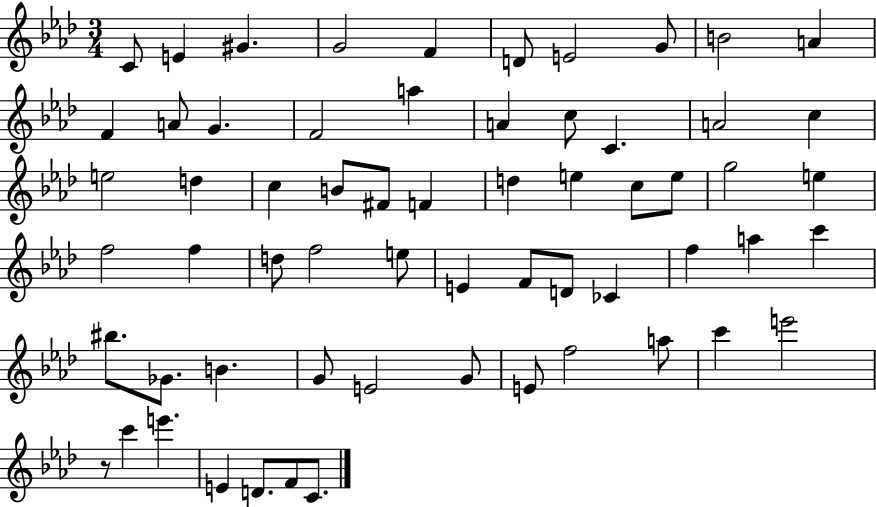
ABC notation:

X:1
T:
M:3/4
L:1/8
K:Ab
C =E2 ^G3 | G4 F2 | =D =E4 G | =B4 =A2 |
F2 =A G3 | F4 =a2 | =A2 c C3 | =A4 c2 |
=e4 =d2 | c2 =B ^F =F2 | =d2 =e2 c =e | g4 =e2 |
f4 f2 | =d f4 =e | =E2 F =D _C2 | f2 =a2 c'2 |
^b3/2 _G3/2 =B3 | G =E4 G | =E f4 =a | c'2 =e'4 |
z c'2 =e'3 | =E2 =D3/2 F C3/2 |]